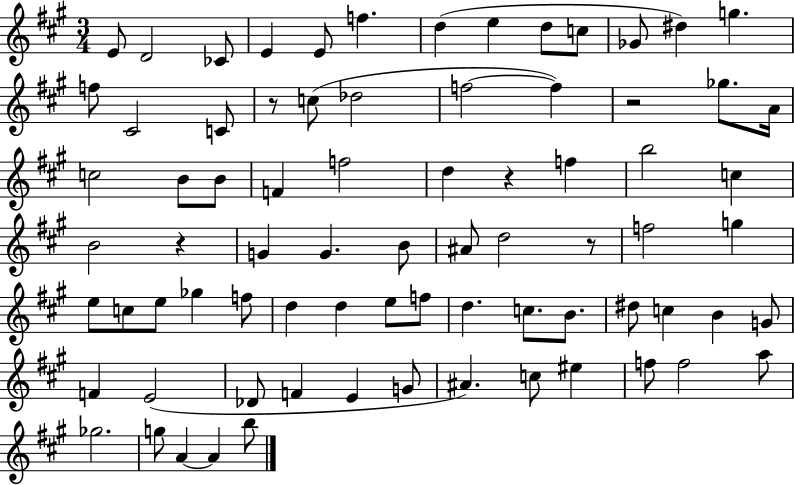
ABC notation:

X:1
T:
M:3/4
L:1/8
K:A
E D4 _C | E2 E =f3 | (d2 e2 d =c | _G ^d2) =g3 |
=f C4 =C | z (=c _d4 | =f4- =f2) | z4 _g3/2 A/2 |
=c4 B B | =F2 =f4 | d2 z2 =f2 | b4 =c2 |
B4 z2 | =G2 =G3 B | ^A d4 z | =f4 =g2 |
e =c e _g2 =f | d2 d2 e =f | d3 =c3/2 B3/2 | ^d =c2 B2 =G |
=F2 (E4 | _D =F2 E2 =G | ^A3) =c ^e2 | =f =f4 a |
_g6 | =g A2- A2 b |]